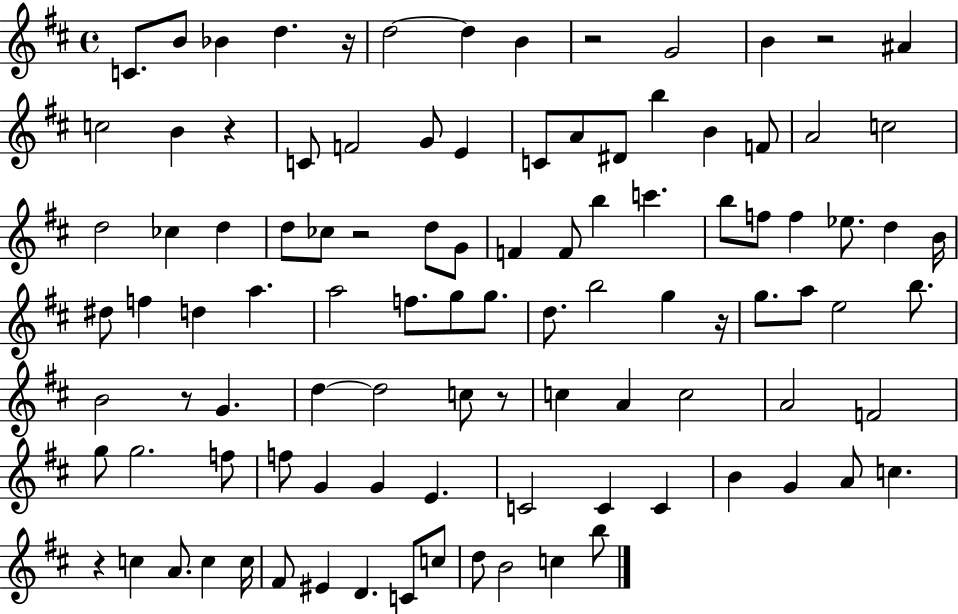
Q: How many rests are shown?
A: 9